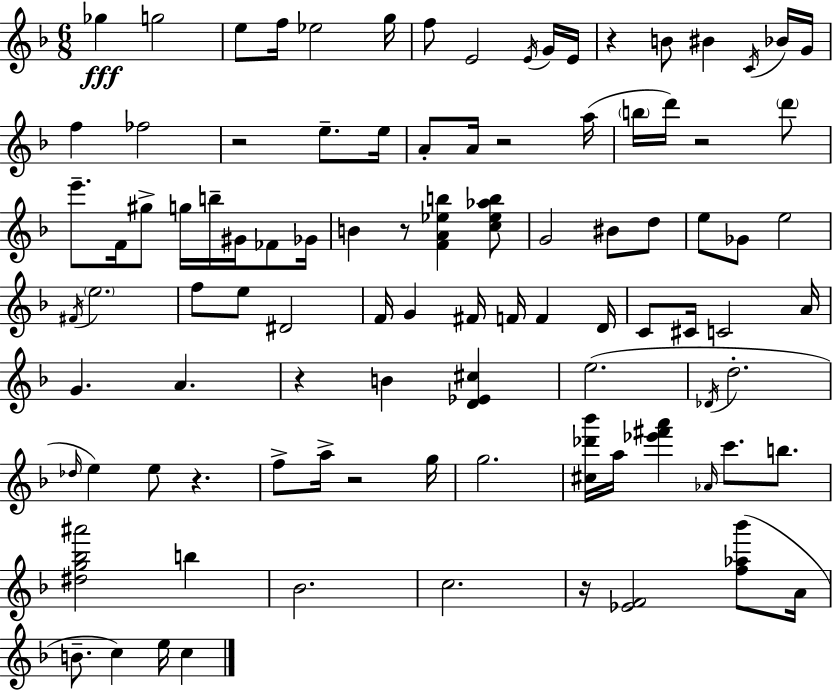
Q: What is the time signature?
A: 6/8